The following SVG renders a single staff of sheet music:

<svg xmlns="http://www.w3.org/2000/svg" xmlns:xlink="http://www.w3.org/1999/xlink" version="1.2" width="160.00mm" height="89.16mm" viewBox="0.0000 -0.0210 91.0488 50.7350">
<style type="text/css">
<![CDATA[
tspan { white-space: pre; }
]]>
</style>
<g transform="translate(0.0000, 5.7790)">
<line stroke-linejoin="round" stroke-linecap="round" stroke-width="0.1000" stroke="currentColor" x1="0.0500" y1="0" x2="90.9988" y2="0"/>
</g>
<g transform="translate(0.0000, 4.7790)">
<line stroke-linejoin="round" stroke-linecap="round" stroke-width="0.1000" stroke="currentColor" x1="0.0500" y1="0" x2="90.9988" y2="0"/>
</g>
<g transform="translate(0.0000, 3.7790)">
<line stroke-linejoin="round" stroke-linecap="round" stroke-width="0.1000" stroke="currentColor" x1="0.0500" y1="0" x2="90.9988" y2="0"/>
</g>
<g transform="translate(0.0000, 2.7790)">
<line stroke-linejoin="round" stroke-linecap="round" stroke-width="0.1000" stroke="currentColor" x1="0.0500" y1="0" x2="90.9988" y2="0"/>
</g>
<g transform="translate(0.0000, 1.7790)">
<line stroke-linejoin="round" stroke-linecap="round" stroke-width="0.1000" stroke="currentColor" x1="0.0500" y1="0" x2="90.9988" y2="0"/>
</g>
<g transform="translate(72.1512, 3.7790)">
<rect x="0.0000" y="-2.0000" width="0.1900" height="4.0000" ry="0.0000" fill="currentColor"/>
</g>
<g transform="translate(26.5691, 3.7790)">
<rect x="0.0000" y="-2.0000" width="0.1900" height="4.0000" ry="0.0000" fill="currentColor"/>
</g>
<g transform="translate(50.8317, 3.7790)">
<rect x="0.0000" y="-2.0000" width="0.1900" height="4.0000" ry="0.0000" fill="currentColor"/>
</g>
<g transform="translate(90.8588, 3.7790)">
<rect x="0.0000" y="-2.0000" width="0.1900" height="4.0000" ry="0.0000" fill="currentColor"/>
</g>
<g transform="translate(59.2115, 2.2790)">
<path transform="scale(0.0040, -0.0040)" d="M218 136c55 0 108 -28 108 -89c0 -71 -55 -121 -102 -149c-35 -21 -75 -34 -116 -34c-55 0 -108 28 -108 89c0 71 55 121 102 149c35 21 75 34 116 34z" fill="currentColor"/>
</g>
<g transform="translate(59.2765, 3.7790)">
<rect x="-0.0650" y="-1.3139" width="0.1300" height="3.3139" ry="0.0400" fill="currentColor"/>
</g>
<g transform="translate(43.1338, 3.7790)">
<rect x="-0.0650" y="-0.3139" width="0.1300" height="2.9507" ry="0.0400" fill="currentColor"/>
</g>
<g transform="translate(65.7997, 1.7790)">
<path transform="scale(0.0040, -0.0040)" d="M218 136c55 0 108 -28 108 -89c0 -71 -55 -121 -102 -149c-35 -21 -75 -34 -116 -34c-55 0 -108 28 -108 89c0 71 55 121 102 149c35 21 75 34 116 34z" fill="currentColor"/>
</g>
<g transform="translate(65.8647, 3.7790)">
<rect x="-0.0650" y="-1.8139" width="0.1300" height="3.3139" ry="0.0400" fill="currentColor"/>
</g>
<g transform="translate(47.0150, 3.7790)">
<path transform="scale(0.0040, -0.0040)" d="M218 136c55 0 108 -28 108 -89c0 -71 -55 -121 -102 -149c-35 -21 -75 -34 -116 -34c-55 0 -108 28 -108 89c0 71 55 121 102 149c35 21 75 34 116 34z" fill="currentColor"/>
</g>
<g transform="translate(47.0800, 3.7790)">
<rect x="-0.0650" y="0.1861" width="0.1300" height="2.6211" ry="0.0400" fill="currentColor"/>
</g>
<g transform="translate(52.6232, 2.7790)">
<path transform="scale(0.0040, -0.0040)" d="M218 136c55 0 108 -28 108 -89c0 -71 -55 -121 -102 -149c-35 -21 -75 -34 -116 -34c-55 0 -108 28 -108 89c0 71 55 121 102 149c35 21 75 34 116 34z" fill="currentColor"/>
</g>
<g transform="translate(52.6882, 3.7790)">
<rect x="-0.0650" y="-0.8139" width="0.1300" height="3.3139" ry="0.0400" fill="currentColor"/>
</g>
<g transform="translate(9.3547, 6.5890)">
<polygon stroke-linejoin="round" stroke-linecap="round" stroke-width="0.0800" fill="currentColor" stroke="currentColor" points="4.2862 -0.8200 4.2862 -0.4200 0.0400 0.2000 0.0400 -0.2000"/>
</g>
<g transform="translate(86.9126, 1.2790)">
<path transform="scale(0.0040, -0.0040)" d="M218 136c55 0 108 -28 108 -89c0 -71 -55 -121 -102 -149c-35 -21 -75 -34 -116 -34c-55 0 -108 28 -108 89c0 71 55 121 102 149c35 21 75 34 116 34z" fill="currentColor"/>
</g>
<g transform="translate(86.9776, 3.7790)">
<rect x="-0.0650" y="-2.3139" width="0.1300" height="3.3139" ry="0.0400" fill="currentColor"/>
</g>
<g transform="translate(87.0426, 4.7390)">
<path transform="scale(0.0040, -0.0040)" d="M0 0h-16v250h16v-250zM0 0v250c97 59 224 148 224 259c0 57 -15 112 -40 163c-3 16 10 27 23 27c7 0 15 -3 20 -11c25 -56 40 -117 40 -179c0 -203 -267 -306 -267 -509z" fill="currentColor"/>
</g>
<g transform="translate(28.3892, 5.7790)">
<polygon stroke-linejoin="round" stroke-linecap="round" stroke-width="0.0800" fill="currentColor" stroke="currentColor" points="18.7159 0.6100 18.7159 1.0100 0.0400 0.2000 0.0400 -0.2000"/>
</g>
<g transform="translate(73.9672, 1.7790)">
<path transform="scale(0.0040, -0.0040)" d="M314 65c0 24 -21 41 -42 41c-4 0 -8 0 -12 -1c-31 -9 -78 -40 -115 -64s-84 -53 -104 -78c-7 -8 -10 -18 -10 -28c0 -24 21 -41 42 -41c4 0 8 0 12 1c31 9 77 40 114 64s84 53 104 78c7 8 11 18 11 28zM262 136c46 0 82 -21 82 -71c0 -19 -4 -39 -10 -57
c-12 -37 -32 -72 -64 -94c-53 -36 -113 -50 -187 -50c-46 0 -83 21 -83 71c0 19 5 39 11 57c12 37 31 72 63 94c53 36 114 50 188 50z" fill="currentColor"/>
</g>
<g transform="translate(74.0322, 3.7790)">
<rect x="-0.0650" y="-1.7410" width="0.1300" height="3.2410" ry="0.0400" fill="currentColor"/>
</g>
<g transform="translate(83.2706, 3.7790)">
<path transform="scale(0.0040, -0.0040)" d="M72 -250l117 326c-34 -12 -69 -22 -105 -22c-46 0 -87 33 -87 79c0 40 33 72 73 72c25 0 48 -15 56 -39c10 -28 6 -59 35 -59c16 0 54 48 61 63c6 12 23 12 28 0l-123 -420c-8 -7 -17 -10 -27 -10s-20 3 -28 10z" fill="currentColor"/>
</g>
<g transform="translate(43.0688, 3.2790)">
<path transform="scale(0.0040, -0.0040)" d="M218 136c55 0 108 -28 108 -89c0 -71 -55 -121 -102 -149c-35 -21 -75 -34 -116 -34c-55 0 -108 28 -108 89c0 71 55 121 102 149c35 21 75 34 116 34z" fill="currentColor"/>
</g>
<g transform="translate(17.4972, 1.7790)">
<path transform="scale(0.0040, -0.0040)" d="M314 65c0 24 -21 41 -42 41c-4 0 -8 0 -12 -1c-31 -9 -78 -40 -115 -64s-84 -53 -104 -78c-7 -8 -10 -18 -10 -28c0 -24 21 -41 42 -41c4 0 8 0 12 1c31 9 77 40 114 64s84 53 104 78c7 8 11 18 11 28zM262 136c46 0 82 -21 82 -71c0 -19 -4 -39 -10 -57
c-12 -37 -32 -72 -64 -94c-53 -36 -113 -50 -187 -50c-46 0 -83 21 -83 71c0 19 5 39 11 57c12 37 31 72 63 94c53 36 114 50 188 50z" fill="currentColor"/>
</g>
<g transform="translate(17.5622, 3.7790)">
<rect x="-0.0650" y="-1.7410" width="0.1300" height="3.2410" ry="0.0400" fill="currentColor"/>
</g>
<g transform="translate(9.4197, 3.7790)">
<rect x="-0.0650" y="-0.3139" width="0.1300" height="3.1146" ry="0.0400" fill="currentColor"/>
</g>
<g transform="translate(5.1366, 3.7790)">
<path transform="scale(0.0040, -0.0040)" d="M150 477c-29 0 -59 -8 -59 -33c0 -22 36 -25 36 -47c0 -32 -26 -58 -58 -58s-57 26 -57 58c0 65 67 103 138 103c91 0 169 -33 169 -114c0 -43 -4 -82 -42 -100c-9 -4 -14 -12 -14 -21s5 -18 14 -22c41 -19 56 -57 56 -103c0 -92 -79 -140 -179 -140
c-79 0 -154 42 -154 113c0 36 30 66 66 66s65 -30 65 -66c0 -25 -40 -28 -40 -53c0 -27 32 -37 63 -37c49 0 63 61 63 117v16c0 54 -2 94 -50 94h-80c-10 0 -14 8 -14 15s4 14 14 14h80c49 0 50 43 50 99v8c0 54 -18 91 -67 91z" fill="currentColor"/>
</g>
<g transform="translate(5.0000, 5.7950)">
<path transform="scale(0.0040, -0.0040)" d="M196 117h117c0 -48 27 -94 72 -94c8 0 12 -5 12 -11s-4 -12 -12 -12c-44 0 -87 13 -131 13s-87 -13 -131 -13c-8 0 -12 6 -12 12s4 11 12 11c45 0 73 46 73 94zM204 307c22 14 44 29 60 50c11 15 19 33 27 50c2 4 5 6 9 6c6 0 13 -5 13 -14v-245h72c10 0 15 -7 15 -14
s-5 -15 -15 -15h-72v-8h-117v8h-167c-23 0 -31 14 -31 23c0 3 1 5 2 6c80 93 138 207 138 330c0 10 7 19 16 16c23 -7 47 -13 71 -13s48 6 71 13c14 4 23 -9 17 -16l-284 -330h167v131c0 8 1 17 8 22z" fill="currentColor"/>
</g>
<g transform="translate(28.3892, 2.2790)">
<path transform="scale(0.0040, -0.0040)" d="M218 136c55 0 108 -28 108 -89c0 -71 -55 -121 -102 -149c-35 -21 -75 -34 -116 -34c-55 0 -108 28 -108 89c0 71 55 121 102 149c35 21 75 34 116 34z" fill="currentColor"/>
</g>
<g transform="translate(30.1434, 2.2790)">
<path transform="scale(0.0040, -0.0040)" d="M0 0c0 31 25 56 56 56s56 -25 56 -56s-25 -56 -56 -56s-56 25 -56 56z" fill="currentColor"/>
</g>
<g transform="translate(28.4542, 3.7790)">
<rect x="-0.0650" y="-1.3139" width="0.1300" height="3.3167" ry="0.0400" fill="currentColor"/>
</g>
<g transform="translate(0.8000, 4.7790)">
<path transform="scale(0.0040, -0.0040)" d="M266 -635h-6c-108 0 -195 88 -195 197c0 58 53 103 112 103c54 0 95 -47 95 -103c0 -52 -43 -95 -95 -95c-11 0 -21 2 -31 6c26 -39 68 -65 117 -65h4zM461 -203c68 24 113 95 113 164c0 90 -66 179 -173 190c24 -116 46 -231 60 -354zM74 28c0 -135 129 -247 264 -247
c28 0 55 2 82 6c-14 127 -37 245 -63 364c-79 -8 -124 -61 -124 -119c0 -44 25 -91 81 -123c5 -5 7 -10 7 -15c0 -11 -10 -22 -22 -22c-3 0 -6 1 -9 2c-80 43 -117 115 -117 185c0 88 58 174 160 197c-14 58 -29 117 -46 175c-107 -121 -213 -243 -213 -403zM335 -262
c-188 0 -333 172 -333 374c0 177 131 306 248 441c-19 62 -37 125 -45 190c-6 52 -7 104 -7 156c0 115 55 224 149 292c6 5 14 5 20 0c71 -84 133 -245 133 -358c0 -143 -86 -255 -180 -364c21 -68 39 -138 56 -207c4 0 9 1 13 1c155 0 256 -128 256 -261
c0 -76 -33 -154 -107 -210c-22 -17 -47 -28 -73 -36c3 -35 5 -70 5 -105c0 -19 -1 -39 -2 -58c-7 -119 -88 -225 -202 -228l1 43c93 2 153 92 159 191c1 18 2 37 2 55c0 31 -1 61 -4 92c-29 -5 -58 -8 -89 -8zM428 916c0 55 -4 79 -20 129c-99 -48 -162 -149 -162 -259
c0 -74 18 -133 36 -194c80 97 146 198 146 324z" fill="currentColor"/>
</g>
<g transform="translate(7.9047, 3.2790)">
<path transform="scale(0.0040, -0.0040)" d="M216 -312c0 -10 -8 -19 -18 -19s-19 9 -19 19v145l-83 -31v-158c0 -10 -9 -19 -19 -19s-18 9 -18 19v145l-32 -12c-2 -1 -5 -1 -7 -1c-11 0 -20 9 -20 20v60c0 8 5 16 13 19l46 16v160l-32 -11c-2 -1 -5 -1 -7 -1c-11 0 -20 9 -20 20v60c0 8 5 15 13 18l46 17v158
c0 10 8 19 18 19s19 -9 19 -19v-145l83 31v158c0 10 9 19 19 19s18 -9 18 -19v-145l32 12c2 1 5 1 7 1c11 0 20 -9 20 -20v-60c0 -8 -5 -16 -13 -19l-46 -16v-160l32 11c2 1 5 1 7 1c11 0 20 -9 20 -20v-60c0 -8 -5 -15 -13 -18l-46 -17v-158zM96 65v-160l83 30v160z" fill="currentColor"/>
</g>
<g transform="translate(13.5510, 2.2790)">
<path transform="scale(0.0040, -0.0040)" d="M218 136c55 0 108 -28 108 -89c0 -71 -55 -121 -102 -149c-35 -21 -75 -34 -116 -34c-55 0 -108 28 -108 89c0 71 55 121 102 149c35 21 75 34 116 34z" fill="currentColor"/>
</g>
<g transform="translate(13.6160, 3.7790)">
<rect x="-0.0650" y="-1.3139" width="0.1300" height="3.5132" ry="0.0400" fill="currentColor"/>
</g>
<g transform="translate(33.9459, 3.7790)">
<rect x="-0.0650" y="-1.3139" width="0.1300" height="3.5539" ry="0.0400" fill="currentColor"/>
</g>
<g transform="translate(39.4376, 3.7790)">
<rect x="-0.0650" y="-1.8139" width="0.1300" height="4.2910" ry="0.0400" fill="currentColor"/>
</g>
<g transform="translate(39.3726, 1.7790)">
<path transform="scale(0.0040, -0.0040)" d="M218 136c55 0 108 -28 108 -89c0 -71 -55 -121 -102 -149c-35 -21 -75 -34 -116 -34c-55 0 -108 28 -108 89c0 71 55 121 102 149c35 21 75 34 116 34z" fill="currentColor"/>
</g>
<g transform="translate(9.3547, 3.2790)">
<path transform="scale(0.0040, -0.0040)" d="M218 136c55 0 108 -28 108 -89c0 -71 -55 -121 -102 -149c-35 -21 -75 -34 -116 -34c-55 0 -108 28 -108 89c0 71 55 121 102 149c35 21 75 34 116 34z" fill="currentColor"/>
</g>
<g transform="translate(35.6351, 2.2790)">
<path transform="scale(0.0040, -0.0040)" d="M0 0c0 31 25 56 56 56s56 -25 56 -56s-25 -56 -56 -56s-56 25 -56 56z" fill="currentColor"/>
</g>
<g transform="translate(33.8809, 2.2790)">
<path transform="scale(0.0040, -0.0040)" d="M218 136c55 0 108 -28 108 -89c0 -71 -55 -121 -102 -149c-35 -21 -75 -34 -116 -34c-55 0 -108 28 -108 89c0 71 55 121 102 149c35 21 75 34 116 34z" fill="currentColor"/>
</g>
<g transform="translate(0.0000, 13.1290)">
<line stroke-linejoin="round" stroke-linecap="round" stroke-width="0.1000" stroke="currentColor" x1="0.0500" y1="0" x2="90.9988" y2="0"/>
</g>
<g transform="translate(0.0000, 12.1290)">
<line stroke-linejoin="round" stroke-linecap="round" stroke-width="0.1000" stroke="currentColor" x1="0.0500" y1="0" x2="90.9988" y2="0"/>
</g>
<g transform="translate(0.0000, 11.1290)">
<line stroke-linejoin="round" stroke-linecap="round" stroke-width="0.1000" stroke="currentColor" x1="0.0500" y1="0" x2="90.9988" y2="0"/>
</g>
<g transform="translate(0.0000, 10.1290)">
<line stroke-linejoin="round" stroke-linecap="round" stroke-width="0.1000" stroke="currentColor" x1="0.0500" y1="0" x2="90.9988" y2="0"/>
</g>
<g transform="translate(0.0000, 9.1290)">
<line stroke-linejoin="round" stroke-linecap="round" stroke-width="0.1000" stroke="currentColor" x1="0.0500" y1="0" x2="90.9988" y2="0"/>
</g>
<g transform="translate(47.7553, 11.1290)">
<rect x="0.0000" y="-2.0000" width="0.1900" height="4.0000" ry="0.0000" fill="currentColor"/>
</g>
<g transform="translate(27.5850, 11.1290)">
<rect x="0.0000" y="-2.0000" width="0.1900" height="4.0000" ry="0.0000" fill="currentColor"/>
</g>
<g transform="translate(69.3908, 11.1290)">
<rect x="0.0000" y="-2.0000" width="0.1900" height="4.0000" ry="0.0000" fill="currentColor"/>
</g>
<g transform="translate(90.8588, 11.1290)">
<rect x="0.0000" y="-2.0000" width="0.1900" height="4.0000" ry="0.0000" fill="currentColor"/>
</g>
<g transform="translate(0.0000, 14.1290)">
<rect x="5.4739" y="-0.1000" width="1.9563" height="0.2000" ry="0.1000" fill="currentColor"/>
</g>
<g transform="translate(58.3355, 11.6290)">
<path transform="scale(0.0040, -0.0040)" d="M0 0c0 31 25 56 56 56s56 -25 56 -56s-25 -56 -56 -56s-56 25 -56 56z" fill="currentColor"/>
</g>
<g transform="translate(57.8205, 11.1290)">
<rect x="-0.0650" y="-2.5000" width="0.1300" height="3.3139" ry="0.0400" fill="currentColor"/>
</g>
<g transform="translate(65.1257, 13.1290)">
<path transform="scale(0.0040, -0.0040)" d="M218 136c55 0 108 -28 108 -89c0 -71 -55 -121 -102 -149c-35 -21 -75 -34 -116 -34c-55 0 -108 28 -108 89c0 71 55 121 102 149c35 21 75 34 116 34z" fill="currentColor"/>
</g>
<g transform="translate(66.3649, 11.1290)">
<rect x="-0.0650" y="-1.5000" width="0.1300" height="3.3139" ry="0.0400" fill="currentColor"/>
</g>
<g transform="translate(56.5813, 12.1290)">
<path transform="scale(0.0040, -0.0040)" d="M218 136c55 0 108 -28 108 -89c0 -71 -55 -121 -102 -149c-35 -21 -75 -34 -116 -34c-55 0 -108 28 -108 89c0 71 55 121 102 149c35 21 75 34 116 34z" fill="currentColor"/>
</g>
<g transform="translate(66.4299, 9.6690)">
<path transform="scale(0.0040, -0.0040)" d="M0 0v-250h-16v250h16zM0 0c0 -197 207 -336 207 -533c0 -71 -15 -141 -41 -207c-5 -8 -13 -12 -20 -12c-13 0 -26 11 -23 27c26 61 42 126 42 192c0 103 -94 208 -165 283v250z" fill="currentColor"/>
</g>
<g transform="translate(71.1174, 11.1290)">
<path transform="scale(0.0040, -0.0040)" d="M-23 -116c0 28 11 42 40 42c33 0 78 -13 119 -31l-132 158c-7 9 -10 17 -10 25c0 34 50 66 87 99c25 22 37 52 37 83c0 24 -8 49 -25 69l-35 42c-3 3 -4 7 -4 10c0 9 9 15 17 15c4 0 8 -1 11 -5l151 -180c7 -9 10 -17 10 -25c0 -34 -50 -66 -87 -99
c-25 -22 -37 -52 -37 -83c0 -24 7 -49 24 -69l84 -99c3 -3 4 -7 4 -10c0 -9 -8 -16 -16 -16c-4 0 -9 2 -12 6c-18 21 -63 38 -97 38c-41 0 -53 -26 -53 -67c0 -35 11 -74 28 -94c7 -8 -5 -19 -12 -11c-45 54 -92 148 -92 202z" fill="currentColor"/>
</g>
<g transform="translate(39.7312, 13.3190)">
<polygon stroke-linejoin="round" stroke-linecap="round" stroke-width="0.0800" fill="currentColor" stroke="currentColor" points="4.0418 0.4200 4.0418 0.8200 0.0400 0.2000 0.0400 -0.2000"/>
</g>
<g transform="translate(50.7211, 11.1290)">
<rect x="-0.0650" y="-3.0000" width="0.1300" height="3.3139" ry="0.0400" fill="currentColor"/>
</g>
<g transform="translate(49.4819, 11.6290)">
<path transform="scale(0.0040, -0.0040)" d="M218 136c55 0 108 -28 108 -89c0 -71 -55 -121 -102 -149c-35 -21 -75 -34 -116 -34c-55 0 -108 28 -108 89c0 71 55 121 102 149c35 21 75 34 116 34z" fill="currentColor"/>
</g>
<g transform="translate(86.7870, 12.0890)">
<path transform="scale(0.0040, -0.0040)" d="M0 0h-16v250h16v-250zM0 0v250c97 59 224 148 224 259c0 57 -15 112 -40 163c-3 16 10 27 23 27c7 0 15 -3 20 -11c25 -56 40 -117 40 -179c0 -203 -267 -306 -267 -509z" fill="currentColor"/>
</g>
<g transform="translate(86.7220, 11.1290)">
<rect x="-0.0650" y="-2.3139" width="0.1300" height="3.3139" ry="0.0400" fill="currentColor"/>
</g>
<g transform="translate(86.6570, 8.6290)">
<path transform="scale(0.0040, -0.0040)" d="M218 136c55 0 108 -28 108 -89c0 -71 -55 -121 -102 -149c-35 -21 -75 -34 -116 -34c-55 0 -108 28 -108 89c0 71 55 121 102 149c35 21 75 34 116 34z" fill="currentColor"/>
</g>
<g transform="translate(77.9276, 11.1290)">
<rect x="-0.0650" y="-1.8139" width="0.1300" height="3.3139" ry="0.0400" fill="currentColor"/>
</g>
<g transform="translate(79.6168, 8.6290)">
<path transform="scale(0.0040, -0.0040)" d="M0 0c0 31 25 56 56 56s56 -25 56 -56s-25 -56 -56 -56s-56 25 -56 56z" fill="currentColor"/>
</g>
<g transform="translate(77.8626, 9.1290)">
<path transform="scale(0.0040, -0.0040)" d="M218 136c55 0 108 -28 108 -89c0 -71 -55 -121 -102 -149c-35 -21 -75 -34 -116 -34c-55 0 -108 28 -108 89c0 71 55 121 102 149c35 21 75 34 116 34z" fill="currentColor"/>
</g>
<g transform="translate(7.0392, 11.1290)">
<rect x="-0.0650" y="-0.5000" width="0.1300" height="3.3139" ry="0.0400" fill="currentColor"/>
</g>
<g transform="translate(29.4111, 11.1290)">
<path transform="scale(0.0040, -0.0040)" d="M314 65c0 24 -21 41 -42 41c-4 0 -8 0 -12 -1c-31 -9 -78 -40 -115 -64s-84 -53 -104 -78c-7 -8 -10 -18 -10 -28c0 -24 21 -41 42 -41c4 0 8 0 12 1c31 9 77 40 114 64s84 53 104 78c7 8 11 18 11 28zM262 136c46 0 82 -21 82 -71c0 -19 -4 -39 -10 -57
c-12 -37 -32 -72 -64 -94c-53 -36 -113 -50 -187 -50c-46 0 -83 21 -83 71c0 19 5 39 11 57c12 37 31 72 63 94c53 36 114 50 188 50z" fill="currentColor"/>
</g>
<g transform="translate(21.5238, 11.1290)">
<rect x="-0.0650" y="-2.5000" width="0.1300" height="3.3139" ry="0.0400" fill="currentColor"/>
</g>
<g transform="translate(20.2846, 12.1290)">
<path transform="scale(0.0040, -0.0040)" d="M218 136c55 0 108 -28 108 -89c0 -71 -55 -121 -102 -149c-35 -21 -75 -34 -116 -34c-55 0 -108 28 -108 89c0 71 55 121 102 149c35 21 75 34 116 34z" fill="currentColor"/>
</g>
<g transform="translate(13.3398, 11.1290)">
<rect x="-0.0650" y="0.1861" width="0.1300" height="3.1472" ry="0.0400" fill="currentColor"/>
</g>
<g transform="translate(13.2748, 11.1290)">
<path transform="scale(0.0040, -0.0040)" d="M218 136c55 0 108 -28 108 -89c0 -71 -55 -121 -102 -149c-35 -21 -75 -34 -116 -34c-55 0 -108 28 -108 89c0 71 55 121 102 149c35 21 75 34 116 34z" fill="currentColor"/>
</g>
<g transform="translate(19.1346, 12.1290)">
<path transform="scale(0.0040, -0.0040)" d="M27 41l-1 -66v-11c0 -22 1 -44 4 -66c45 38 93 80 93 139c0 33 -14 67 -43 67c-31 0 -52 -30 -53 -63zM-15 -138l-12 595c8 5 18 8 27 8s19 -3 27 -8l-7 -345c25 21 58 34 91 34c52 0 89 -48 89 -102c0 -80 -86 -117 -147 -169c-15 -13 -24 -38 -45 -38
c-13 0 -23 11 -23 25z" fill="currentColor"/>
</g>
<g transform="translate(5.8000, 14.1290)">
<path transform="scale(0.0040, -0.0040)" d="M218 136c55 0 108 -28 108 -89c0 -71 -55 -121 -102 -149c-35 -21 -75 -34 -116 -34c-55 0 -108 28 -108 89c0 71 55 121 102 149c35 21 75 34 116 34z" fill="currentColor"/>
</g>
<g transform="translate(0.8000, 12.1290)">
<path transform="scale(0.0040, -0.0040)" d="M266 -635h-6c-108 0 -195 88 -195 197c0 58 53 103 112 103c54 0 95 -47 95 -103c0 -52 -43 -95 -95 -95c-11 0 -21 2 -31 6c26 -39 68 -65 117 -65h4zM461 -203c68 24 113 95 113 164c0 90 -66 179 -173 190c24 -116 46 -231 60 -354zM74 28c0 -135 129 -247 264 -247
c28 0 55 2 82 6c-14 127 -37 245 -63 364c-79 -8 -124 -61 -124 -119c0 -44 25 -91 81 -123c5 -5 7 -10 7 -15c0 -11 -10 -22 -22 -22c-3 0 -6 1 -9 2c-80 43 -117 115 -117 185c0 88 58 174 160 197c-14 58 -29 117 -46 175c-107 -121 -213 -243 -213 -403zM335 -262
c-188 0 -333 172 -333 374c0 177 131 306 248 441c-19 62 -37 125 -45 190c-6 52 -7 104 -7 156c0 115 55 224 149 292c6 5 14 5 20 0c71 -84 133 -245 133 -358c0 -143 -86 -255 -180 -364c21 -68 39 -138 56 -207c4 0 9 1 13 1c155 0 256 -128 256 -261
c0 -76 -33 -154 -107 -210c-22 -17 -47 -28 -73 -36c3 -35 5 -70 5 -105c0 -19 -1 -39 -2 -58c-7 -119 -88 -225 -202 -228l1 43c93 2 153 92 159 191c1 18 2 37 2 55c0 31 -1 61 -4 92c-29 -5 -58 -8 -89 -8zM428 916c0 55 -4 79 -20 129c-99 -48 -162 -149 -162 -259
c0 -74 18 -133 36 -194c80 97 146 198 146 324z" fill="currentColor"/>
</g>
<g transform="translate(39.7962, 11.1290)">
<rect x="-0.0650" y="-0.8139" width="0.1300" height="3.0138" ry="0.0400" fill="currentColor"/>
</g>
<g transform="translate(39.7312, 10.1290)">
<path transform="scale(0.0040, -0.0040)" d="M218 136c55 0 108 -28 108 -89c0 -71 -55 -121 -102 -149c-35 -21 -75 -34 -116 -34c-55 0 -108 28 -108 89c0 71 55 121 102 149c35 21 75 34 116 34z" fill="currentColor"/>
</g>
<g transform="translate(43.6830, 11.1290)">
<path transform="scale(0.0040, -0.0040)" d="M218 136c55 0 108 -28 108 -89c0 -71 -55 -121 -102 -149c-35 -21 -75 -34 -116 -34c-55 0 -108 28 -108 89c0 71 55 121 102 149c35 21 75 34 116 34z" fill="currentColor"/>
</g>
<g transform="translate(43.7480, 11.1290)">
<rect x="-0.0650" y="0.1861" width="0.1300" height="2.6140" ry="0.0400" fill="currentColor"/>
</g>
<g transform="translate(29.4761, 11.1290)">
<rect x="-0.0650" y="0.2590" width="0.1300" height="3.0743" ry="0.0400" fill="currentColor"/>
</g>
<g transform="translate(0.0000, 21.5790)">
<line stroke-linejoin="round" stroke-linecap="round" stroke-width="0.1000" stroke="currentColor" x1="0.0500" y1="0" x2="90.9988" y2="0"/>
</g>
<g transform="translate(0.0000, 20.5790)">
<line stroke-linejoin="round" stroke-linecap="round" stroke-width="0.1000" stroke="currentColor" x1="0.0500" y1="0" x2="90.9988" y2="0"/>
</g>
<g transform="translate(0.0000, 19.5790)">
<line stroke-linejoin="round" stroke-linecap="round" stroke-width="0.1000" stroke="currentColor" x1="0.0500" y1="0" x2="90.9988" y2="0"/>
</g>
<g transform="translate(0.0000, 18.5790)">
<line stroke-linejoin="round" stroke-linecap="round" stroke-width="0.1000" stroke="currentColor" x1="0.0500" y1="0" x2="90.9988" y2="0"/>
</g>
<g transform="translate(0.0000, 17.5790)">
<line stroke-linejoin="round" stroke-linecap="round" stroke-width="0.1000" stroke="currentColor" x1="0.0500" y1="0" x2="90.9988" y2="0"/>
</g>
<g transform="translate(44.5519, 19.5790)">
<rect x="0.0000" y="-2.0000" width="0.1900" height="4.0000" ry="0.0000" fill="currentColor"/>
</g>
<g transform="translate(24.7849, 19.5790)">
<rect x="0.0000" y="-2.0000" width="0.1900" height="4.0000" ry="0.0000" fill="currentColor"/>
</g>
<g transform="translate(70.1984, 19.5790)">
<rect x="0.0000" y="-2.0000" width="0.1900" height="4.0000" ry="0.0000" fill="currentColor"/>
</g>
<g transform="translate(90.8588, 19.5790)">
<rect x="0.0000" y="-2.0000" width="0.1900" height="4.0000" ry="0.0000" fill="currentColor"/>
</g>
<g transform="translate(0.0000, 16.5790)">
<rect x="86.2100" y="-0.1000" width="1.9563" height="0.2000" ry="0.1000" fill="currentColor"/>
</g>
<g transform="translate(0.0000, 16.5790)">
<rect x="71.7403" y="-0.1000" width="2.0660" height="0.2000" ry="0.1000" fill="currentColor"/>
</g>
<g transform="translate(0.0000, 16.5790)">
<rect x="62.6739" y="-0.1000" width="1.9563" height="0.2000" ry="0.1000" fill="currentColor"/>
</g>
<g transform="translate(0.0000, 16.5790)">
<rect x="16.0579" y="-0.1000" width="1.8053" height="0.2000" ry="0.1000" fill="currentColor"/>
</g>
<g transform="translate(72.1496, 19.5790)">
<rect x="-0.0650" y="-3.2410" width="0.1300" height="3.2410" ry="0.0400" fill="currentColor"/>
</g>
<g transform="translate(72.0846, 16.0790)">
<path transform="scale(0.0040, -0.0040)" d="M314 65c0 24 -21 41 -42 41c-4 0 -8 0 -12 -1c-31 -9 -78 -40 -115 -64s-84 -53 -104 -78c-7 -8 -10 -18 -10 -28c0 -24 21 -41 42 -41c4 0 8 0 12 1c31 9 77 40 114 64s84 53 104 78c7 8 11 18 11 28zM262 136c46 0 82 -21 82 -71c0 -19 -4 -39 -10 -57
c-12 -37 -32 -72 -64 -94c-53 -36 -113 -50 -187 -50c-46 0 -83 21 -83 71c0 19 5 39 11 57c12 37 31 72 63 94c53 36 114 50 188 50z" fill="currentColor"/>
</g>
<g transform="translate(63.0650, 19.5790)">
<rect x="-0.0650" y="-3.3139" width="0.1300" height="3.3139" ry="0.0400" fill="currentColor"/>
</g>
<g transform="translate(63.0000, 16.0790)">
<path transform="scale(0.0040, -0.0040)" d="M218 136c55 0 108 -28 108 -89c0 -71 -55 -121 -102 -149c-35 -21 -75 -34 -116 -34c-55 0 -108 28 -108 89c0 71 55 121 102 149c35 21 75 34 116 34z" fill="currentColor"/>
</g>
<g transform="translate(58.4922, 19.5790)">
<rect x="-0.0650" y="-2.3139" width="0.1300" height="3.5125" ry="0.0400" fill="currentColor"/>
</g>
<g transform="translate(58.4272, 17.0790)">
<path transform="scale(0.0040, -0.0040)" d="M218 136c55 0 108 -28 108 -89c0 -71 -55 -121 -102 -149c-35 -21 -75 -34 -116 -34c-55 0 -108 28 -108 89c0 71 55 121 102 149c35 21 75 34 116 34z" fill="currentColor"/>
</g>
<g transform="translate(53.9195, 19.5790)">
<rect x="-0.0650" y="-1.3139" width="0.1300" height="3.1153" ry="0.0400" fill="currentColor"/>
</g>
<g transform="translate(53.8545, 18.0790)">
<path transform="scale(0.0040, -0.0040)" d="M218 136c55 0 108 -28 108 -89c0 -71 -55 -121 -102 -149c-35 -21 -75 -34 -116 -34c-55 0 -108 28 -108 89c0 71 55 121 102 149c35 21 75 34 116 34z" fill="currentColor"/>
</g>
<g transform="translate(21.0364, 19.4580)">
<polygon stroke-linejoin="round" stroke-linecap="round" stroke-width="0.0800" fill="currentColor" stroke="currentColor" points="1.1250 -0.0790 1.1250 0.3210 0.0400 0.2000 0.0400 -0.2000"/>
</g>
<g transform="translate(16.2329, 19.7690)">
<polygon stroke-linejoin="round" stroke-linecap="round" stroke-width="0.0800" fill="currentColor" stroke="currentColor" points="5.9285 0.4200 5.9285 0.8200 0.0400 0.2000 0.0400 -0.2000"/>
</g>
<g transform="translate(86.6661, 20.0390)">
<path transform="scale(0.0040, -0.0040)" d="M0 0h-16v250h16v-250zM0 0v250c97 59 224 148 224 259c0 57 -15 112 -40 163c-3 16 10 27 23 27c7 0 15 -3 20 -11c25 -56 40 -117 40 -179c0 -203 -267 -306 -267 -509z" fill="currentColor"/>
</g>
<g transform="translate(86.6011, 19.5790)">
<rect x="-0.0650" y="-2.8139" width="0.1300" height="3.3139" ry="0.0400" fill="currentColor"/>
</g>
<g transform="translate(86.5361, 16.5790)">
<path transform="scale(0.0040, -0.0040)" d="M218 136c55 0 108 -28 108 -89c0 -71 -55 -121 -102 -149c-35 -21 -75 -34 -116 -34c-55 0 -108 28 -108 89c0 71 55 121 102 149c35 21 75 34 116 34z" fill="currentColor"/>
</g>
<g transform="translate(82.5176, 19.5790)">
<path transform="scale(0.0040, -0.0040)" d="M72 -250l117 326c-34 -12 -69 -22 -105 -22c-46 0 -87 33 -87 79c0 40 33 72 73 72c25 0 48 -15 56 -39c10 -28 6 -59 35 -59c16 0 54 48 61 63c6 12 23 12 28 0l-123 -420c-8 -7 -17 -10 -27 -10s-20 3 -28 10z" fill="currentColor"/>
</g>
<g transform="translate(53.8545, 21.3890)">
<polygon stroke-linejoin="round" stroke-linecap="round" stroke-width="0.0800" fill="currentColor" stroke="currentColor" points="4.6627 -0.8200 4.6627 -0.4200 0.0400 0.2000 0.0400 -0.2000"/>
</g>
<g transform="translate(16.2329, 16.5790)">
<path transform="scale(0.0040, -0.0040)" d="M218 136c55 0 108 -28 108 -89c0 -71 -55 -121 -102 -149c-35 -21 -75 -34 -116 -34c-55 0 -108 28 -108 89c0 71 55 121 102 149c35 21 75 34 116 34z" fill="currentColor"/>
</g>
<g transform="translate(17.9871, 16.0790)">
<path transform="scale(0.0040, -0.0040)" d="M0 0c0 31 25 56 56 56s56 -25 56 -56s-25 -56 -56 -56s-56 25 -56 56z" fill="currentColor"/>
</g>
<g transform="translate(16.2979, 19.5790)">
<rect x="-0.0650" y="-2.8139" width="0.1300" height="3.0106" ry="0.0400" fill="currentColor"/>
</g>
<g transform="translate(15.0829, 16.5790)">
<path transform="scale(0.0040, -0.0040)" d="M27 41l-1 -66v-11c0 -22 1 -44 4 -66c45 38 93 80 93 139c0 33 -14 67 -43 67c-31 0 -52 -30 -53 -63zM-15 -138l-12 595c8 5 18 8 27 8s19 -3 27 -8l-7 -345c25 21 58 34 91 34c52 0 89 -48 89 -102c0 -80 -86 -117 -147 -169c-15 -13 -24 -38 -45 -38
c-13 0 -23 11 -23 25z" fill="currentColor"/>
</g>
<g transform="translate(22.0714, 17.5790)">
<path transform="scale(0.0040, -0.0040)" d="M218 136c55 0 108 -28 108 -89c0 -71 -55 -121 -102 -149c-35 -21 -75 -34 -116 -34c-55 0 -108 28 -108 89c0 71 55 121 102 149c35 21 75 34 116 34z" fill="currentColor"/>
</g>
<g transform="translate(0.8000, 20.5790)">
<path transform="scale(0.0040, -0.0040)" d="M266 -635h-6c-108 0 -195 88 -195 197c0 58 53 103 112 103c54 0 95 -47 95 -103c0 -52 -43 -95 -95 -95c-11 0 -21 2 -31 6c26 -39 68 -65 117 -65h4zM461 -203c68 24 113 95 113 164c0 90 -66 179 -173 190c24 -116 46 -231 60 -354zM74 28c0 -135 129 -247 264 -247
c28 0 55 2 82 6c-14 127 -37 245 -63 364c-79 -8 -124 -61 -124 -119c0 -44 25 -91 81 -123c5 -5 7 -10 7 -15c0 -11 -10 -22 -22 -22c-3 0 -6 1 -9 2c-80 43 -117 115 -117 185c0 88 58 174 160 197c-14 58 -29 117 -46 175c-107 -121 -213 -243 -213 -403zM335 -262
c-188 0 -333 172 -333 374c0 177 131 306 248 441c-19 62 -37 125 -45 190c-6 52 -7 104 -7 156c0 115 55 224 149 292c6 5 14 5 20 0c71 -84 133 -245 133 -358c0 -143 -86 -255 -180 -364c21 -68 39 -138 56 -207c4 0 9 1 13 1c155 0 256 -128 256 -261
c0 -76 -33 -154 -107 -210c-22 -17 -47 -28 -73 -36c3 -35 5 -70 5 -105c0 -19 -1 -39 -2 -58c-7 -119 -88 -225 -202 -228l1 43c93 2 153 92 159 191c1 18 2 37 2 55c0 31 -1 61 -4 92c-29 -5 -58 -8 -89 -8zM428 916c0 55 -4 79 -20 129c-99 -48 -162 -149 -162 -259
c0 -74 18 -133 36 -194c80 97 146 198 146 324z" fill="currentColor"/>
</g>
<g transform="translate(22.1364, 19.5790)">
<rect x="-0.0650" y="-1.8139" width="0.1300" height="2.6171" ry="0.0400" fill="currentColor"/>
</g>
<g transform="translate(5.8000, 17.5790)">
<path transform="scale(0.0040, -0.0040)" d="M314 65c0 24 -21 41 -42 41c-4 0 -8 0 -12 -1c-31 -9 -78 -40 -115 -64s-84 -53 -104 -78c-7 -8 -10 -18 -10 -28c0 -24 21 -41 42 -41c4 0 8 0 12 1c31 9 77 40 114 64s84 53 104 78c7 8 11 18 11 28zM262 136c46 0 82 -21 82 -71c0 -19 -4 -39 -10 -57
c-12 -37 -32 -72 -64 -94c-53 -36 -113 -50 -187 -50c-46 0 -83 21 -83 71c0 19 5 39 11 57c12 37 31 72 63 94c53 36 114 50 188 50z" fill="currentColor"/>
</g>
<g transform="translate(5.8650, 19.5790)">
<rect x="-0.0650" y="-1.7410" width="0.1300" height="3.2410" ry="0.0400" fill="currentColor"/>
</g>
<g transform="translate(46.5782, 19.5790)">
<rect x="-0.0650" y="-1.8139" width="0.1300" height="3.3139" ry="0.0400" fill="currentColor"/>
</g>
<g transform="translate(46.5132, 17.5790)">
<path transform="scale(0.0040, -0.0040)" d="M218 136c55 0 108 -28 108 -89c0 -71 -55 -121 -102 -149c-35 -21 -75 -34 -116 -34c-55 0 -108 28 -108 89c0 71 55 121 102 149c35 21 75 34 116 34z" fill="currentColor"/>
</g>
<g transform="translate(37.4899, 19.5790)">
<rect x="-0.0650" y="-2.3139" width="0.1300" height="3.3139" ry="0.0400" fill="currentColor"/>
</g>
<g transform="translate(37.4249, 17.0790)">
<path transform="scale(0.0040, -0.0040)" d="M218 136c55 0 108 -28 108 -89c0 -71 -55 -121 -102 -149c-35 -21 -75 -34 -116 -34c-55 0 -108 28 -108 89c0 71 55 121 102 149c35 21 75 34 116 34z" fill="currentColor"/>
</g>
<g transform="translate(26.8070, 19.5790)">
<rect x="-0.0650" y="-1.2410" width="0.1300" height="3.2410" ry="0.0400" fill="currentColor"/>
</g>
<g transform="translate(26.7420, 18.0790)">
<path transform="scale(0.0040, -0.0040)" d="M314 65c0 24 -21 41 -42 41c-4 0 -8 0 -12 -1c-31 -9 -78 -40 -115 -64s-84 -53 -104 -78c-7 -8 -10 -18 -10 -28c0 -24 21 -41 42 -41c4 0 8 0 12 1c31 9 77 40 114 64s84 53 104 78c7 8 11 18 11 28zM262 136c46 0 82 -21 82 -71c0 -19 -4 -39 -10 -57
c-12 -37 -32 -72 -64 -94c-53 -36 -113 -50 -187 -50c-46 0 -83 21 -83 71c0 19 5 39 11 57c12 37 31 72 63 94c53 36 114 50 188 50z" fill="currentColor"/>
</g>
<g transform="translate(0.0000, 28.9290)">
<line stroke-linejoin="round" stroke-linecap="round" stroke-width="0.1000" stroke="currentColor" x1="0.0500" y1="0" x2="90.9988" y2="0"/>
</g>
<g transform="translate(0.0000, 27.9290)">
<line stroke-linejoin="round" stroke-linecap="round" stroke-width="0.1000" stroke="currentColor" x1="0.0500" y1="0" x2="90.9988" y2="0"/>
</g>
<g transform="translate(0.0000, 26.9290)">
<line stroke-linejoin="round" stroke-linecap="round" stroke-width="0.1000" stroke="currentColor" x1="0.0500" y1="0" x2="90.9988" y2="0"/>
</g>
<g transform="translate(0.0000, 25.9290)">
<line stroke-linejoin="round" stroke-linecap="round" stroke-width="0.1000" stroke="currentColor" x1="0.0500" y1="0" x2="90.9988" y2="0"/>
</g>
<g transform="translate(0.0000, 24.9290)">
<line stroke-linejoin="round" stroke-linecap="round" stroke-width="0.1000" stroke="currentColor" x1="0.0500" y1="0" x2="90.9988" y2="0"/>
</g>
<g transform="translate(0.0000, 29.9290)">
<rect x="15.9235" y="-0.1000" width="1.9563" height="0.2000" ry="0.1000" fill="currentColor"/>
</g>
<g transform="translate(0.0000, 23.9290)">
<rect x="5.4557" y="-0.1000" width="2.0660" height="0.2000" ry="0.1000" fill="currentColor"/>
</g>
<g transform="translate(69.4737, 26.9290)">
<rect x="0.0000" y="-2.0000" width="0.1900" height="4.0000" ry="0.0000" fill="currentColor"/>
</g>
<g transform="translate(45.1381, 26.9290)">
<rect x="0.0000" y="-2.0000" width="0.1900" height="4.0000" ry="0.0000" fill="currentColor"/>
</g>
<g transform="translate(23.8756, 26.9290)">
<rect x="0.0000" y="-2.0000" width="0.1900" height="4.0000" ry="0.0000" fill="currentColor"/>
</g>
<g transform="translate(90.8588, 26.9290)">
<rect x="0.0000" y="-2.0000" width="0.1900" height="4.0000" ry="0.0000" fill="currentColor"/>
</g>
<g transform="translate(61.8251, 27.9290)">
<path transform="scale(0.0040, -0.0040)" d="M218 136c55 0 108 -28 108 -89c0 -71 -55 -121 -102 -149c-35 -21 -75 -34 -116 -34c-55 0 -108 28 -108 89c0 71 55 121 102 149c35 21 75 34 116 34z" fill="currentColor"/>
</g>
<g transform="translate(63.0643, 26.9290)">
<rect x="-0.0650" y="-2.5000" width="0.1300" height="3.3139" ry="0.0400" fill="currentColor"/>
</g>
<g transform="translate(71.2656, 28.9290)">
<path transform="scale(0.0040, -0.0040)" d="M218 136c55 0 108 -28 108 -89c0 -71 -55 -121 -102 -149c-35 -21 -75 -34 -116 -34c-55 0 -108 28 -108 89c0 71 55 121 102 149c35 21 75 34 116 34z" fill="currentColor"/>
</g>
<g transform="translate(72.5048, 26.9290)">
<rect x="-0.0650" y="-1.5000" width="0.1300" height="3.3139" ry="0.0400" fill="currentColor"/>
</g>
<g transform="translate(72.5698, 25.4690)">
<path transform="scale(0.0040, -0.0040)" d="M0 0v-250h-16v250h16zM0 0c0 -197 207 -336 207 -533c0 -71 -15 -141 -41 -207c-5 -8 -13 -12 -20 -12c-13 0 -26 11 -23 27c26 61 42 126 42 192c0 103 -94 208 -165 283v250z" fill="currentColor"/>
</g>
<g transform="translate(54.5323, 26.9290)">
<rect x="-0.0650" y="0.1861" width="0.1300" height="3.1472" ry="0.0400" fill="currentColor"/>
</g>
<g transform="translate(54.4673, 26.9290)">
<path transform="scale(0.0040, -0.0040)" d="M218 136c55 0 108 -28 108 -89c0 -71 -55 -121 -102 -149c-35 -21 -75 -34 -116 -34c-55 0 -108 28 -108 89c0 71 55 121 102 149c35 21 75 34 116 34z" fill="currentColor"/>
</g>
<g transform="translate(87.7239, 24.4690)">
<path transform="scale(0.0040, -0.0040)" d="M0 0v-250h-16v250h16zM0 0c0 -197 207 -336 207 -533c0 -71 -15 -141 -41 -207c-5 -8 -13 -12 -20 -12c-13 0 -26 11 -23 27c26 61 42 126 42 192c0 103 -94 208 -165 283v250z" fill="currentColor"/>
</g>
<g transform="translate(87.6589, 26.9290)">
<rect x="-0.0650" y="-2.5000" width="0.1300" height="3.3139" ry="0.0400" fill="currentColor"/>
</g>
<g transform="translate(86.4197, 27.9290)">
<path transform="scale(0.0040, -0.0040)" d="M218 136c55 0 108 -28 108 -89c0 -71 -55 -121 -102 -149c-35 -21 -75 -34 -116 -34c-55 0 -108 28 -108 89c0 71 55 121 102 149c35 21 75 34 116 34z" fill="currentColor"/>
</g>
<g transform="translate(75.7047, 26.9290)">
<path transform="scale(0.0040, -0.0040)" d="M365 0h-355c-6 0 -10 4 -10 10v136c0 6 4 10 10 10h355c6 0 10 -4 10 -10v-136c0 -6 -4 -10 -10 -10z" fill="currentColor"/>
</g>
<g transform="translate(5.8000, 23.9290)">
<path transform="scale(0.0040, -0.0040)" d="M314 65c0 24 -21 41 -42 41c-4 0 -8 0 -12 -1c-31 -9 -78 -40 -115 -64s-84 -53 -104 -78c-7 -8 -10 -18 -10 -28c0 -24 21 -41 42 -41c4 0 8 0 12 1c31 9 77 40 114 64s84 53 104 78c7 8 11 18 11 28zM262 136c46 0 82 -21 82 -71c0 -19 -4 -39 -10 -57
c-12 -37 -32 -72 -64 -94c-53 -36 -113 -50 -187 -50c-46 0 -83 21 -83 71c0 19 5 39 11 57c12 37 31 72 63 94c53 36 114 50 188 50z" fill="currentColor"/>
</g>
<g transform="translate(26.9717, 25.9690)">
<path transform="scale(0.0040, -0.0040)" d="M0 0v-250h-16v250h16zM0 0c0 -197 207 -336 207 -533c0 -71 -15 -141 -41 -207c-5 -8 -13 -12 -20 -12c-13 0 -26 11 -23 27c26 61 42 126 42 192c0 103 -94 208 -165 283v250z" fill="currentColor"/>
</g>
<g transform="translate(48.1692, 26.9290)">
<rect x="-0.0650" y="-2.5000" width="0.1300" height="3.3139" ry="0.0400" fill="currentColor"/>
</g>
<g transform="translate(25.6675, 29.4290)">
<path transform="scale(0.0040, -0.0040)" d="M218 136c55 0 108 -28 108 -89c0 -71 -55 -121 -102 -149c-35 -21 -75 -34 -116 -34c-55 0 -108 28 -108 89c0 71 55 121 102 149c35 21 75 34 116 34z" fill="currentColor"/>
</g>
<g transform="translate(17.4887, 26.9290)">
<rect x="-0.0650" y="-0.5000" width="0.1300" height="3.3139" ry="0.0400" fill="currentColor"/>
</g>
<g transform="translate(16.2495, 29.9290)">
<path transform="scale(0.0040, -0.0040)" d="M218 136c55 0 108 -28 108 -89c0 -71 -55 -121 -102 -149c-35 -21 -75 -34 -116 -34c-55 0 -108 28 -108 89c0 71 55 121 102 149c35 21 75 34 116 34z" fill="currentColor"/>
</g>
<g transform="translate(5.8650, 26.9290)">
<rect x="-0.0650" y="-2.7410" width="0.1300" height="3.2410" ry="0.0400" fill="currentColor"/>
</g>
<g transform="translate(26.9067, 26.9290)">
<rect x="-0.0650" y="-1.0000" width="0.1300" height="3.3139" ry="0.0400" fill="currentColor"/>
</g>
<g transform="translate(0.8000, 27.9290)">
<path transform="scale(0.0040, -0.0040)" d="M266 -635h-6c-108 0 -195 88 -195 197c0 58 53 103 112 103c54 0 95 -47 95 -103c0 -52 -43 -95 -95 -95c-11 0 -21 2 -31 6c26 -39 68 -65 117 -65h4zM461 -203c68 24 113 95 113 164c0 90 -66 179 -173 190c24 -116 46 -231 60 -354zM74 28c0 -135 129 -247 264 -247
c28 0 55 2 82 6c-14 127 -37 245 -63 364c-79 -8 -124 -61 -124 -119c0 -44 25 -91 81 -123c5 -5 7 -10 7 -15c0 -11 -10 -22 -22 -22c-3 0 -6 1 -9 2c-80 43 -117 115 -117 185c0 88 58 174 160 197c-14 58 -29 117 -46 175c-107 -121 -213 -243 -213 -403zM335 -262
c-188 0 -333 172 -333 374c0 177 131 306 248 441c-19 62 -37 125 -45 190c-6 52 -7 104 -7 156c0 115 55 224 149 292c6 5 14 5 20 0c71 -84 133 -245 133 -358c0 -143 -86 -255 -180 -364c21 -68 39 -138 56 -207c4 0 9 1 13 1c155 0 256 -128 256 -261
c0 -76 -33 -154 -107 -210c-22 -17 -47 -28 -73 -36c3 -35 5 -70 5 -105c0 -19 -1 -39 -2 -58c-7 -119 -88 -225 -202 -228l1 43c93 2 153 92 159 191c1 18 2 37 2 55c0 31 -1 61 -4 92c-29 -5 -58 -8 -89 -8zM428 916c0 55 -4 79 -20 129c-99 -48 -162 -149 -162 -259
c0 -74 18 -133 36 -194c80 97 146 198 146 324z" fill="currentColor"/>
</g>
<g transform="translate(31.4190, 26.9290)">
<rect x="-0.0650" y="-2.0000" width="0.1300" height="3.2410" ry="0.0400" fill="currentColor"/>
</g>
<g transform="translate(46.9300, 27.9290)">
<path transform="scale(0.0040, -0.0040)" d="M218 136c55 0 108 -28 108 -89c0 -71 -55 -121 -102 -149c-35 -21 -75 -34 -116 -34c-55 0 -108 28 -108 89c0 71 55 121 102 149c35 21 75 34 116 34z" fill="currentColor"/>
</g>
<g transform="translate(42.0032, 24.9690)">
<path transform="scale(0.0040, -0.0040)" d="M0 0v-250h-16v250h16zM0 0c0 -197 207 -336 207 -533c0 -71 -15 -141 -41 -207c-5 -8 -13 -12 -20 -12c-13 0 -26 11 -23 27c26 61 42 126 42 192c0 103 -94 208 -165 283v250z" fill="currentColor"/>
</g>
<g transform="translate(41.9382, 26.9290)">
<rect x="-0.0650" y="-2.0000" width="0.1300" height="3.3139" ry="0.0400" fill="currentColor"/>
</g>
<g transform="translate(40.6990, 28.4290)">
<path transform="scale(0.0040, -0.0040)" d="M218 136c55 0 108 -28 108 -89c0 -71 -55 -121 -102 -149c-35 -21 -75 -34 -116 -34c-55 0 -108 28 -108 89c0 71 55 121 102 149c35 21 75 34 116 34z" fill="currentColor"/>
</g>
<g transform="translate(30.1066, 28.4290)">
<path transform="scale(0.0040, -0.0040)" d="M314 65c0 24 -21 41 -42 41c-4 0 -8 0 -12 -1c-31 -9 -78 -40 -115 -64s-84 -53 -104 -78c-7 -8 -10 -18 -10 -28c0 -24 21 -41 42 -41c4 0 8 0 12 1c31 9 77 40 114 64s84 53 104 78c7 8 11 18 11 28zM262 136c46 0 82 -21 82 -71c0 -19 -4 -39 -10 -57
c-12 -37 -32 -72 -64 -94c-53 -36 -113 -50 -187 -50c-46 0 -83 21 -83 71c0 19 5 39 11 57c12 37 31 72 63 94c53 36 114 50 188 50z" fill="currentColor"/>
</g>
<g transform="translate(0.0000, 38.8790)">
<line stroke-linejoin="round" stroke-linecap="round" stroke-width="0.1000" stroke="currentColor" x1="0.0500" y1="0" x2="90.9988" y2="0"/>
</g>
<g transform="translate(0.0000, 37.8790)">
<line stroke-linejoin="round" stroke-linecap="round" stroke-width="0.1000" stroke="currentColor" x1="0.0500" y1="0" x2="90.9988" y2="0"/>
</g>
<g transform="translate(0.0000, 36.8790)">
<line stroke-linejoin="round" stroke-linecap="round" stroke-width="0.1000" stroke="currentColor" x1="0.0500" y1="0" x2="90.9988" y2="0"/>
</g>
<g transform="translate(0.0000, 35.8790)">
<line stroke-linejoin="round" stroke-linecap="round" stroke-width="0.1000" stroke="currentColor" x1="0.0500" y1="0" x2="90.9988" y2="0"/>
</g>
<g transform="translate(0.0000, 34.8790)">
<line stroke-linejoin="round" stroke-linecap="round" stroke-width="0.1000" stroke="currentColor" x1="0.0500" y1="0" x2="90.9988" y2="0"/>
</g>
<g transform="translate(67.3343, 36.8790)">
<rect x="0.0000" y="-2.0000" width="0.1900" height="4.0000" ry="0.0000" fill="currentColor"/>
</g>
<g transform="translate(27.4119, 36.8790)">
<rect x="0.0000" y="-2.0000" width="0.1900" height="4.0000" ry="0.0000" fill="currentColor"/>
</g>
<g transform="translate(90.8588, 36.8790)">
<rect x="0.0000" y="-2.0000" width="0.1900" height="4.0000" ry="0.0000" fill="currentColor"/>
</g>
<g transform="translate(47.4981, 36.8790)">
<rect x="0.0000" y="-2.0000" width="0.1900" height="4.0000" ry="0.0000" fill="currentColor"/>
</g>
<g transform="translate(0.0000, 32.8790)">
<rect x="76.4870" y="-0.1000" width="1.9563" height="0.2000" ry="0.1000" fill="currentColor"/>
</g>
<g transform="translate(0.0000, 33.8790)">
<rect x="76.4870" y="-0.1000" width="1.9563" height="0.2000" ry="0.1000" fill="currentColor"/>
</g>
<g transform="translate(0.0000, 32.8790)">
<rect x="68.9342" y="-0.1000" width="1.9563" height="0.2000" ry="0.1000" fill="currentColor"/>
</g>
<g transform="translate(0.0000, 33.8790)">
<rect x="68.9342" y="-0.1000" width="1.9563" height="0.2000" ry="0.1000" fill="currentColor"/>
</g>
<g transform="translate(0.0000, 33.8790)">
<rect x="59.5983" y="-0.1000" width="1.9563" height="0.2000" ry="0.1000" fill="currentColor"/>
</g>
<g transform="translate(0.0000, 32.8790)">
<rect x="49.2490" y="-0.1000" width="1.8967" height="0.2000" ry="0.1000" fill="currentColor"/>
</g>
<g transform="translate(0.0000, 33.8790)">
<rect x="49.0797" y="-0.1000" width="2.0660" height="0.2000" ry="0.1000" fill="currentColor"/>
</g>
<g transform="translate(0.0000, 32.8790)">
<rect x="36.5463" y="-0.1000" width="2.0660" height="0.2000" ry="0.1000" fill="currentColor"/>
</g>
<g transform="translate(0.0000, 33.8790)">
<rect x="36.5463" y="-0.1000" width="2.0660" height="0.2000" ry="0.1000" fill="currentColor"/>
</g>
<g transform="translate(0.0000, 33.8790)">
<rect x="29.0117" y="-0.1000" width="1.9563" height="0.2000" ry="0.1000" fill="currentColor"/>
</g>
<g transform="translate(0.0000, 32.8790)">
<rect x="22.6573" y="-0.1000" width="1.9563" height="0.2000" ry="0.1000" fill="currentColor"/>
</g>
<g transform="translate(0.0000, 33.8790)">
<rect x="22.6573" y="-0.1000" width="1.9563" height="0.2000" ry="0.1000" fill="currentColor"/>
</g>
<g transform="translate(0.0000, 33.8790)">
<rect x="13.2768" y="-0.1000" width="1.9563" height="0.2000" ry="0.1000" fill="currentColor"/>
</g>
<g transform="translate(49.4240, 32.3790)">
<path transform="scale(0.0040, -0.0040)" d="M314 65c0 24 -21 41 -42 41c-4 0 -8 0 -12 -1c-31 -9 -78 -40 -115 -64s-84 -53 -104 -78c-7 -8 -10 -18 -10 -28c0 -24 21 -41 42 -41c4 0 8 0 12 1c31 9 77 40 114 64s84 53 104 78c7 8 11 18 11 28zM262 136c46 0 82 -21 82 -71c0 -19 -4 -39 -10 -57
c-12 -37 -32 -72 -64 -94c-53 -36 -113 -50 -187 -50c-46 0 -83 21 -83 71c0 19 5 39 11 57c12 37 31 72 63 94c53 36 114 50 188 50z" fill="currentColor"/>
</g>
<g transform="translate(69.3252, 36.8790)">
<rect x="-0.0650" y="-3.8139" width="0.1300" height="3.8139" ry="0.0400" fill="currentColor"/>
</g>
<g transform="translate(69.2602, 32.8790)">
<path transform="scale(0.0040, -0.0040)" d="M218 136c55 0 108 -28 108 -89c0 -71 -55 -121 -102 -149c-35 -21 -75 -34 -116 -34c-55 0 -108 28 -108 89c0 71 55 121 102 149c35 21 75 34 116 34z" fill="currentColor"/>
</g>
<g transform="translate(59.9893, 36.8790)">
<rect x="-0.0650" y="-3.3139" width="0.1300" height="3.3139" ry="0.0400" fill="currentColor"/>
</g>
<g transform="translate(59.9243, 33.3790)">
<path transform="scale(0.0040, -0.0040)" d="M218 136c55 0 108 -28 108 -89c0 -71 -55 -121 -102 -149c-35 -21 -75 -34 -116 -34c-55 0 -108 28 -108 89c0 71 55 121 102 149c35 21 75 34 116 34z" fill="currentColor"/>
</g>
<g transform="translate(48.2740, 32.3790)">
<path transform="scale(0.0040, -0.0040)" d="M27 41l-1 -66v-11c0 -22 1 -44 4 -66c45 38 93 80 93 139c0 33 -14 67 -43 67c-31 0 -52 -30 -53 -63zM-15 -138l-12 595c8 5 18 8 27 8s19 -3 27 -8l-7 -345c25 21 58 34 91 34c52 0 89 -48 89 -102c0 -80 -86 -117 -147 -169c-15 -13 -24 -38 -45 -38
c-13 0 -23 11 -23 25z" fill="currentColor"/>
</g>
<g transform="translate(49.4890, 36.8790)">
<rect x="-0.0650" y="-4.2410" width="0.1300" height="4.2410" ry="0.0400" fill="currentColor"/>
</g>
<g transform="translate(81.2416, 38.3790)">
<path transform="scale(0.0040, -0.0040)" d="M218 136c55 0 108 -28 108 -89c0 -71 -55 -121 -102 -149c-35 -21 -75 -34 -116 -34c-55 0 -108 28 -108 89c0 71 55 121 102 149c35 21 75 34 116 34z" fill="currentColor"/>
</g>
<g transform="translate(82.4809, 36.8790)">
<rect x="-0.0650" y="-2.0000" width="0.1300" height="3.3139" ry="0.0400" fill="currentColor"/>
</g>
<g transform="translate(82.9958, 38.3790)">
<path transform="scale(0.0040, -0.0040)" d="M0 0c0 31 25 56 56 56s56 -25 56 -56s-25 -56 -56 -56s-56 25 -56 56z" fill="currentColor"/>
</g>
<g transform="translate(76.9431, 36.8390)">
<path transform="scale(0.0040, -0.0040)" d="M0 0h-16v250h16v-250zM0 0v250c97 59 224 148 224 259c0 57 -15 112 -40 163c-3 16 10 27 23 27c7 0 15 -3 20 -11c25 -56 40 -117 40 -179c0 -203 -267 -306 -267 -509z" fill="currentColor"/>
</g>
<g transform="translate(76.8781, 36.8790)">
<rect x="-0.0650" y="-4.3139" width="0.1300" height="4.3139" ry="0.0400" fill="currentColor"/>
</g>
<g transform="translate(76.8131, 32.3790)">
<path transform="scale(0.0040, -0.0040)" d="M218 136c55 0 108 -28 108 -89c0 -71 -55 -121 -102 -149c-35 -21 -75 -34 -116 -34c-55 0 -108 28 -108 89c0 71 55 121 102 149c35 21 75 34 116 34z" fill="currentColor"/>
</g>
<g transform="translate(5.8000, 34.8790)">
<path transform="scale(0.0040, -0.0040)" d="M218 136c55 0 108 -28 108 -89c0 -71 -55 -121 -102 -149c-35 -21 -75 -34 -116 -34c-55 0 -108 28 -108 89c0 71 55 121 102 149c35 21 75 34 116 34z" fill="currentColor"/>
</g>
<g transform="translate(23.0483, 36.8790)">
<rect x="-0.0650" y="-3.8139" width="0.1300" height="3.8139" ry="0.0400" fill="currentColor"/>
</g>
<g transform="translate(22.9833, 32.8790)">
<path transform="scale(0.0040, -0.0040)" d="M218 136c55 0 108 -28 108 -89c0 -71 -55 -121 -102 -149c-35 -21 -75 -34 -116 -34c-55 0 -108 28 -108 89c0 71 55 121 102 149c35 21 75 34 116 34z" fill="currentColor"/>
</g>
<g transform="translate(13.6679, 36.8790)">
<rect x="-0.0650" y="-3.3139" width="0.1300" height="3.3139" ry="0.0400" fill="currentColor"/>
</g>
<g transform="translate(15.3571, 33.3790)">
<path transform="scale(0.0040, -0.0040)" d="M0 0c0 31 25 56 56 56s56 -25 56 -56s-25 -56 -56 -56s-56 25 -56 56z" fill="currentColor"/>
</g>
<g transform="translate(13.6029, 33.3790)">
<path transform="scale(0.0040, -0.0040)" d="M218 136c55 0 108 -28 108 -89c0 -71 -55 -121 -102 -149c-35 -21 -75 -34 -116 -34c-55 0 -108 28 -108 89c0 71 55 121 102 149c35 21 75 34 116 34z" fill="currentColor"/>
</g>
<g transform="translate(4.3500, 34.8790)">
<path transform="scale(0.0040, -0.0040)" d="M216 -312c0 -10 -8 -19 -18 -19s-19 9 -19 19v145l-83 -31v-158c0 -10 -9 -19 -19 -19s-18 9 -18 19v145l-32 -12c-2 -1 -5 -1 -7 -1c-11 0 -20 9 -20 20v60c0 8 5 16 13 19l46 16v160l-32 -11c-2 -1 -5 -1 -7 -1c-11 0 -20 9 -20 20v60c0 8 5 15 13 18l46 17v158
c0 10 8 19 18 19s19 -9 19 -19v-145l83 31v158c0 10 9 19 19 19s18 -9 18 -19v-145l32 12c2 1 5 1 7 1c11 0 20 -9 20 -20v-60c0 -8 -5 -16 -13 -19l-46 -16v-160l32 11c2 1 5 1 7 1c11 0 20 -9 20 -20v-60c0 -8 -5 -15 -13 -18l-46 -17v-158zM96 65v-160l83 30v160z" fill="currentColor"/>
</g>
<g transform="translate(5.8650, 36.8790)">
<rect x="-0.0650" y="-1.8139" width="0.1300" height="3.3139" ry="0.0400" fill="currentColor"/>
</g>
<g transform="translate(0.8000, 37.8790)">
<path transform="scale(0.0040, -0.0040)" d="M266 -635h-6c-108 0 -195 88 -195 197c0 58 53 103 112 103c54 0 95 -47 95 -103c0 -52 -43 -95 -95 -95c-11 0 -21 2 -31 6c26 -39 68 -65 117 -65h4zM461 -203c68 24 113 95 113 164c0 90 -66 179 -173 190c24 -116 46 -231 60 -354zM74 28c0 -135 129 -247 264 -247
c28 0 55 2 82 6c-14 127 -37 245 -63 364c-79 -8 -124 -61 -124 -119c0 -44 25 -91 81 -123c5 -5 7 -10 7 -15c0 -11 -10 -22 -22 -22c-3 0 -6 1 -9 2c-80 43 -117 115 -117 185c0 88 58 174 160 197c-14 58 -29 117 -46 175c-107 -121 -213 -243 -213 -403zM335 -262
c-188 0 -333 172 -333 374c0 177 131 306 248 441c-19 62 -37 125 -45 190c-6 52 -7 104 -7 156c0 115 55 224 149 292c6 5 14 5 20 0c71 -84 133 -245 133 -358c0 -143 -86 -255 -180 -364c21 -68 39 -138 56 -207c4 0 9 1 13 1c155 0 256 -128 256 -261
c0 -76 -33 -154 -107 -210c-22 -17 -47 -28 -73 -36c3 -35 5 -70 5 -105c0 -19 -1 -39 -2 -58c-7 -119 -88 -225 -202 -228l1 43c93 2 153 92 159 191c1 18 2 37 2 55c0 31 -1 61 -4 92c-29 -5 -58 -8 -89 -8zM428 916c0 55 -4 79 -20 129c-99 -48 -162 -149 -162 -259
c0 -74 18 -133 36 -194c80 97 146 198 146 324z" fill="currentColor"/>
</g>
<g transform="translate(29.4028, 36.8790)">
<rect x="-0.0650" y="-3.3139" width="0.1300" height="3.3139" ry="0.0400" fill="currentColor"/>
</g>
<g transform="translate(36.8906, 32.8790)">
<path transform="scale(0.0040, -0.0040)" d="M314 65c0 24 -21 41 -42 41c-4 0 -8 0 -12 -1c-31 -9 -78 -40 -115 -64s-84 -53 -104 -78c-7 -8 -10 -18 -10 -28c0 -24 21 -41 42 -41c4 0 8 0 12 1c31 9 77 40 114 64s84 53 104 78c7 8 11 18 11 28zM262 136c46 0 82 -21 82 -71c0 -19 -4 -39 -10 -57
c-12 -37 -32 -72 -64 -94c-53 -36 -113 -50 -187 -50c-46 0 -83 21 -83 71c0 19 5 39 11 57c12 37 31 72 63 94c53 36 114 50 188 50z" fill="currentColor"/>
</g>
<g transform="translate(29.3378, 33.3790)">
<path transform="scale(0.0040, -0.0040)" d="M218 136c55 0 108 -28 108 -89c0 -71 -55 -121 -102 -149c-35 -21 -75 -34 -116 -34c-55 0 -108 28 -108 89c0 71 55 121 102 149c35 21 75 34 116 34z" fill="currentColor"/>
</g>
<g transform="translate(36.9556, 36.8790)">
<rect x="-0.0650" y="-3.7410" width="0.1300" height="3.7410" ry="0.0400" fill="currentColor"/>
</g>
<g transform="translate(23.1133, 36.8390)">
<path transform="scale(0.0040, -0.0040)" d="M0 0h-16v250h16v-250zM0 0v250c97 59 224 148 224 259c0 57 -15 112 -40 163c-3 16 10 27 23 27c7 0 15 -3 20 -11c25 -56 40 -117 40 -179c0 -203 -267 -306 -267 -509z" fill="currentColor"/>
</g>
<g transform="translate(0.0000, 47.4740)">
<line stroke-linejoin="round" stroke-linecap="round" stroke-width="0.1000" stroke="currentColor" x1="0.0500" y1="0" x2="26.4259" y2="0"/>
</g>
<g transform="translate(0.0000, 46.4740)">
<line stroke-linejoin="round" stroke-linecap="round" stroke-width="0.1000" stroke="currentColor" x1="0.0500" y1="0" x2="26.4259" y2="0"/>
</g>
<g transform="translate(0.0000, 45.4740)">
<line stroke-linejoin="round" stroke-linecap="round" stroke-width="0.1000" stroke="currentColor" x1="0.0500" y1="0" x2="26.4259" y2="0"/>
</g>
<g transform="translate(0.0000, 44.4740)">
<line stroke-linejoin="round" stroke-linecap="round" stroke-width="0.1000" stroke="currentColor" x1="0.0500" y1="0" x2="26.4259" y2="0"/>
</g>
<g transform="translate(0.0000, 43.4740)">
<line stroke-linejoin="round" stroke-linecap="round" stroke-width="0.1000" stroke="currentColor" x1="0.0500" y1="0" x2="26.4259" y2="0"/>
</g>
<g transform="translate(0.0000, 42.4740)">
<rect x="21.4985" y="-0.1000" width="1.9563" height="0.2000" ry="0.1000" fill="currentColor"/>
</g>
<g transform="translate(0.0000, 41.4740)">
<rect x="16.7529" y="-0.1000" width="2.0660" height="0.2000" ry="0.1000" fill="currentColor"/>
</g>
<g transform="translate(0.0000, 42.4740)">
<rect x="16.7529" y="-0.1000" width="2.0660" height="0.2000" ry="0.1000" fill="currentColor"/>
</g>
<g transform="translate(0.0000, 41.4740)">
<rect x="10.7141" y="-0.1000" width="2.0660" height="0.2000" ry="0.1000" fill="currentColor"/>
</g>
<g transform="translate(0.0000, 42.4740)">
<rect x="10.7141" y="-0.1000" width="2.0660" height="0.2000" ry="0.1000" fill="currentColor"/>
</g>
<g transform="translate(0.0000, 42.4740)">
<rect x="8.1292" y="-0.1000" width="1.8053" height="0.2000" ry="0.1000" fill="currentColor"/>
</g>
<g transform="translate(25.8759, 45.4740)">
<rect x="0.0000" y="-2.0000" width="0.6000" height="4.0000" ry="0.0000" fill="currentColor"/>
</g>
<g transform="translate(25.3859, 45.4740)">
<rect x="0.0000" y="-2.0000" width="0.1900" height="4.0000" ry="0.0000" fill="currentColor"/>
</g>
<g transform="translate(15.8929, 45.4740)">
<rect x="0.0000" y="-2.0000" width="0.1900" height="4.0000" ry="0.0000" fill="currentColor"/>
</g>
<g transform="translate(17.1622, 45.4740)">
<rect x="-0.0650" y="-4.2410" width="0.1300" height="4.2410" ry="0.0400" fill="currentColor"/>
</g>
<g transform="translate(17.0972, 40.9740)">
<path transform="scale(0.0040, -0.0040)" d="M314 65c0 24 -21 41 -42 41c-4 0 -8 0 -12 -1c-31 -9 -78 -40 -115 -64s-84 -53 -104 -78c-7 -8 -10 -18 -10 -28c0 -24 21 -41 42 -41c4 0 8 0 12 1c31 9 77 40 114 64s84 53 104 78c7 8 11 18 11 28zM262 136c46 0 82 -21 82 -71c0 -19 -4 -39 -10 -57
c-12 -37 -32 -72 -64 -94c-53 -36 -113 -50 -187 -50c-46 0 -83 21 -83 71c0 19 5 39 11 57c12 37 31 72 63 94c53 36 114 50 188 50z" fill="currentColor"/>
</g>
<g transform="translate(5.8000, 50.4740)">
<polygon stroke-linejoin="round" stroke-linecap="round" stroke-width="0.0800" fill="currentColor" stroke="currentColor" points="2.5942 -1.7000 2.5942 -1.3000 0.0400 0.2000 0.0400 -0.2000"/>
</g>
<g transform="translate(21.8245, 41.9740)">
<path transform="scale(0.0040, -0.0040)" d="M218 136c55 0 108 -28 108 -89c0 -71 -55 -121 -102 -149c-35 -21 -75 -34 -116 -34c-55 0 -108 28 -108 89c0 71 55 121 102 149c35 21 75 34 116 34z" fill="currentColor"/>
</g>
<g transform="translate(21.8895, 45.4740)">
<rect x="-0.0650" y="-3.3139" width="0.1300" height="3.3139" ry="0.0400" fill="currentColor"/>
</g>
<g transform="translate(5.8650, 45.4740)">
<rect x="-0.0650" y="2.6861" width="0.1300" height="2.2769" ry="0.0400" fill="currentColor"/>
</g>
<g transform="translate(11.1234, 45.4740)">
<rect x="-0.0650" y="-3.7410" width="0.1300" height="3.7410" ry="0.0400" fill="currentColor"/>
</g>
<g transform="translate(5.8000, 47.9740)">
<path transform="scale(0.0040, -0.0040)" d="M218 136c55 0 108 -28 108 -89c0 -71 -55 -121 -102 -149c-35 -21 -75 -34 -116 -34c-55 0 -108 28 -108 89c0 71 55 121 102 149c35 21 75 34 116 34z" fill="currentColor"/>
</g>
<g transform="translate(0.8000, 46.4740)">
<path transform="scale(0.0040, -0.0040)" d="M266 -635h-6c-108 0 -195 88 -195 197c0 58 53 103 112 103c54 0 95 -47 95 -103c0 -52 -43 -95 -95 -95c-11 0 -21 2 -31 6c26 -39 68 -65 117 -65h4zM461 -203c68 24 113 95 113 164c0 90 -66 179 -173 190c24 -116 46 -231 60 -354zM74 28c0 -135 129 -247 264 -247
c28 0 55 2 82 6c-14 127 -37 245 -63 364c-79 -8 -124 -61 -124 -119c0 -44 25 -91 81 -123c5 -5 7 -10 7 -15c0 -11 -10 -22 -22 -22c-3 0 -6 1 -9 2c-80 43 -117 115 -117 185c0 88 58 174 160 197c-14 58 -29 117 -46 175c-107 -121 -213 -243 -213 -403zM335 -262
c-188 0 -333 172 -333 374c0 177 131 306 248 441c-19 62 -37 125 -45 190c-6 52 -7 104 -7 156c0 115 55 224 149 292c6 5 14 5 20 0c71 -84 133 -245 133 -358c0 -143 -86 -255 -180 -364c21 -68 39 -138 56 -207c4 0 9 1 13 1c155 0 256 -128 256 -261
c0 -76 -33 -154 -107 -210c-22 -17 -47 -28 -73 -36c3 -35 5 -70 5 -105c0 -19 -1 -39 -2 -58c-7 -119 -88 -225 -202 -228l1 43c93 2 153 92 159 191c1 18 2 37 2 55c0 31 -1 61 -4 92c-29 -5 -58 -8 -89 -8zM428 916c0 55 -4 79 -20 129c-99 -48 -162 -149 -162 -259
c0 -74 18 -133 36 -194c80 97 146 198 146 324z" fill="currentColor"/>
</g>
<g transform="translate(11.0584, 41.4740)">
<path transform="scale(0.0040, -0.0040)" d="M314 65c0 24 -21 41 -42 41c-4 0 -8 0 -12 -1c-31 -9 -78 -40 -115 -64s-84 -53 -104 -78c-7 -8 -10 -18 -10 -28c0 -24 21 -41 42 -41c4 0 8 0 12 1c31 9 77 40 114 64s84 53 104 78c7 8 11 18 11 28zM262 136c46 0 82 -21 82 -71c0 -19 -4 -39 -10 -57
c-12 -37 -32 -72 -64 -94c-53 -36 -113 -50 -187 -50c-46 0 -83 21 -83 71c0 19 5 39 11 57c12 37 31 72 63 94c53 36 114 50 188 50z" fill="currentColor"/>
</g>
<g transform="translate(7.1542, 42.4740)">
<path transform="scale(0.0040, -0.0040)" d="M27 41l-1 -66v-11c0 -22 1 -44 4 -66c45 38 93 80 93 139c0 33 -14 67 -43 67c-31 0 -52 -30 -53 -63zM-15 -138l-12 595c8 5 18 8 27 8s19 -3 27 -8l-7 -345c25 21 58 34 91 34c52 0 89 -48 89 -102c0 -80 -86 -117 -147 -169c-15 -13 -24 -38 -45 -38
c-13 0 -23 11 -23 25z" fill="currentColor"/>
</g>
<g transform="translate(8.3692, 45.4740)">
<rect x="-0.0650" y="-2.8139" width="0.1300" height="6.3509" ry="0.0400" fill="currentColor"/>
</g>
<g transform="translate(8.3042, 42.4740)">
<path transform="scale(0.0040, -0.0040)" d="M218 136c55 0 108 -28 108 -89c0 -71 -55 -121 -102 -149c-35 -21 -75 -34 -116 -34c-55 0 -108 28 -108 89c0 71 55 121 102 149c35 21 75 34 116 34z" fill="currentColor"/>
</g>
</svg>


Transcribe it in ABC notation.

X:1
T:
M:3/4
L:1/8
K:C
^c e f4 | e3/2 e3/2 f c B | d2 e2 f2 | f4 z g |
C2 B2 _G2 | B4 d B | A2 G3 E | z2 f3 g |
f4 _a3/2 f/2 | e4 g2 | f2 e g b2 | b4 z a |
a4 C2 | D F4 F | G2 B2 G2 | E z4 G |
^f2 b3 c' | b2 c'4 | _d'4 b2 | c'2 d' F3 |
D _a c'4 | d'4 b2 |]